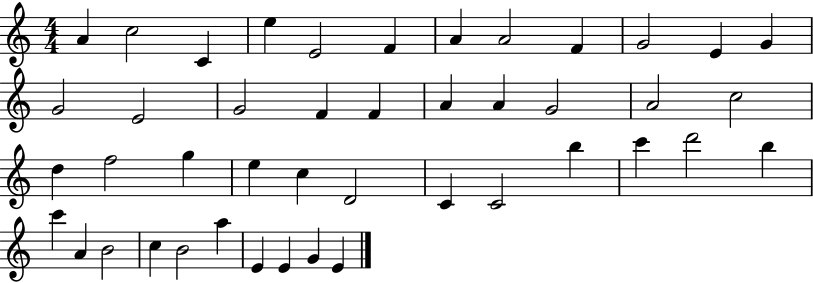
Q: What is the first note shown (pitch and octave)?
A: A4